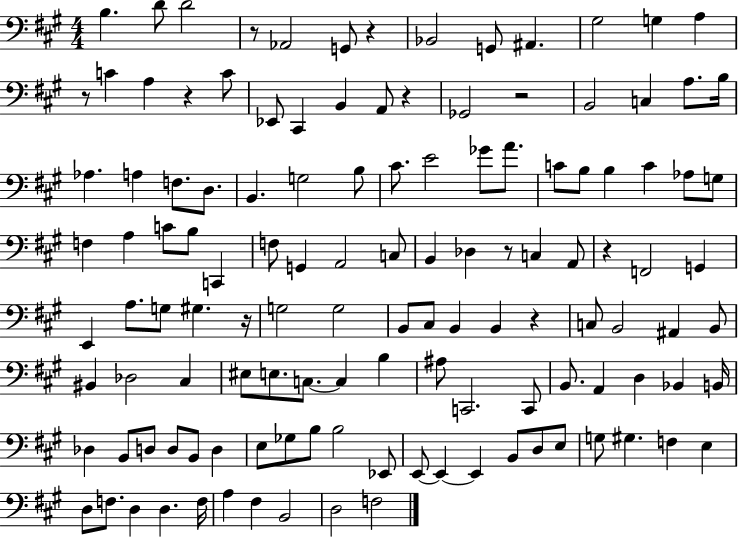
B3/q. D4/e D4/h R/e Ab2/h G2/e R/q Bb2/h G2/e A#2/q. G#3/h G3/q A3/q R/e C4/q A3/q R/q C4/e Eb2/e C#2/q B2/q A2/e R/q Gb2/h R/h B2/h C3/q A3/e. B3/s Ab3/q. A3/q F3/e. D3/e. B2/q. G3/h B3/e C#4/e. E4/h Gb4/e A4/e. C4/e B3/e B3/q C4/q Ab3/e G3/e F3/q A3/q C4/e B3/e C2/q F3/e G2/q A2/h C3/e B2/q Db3/q R/e C3/q A2/e R/q F2/h G2/q E2/q A3/e. G3/e G#3/q. R/s G3/h G3/h B2/e C#3/e B2/q B2/q R/q C3/e B2/h A#2/q B2/e B#2/q Db3/h C#3/q E#3/e E3/e. C3/e. C3/q B3/q A#3/e C2/h. C2/e B2/e. A2/q D3/q Bb2/q B2/s Db3/q B2/e D3/e D3/e B2/e D3/q E3/e Gb3/e B3/e B3/h Eb2/e E2/e E2/q E2/q B2/e D3/e E3/e G3/e G#3/q. F3/q E3/q D3/e F3/e. D3/q D3/q. F3/s A3/q F#3/q B2/h D3/h F3/h